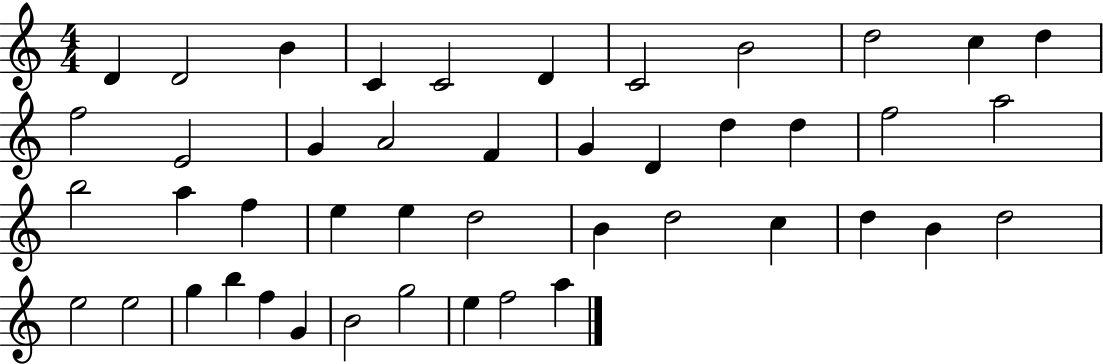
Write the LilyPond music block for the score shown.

{
  \clef treble
  \numericTimeSignature
  \time 4/4
  \key c \major
  d'4 d'2 b'4 | c'4 c'2 d'4 | c'2 b'2 | d''2 c''4 d''4 | \break f''2 e'2 | g'4 a'2 f'4 | g'4 d'4 d''4 d''4 | f''2 a''2 | \break b''2 a''4 f''4 | e''4 e''4 d''2 | b'4 d''2 c''4 | d''4 b'4 d''2 | \break e''2 e''2 | g''4 b''4 f''4 g'4 | b'2 g''2 | e''4 f''2 a''4 | \break \bar "|."
}